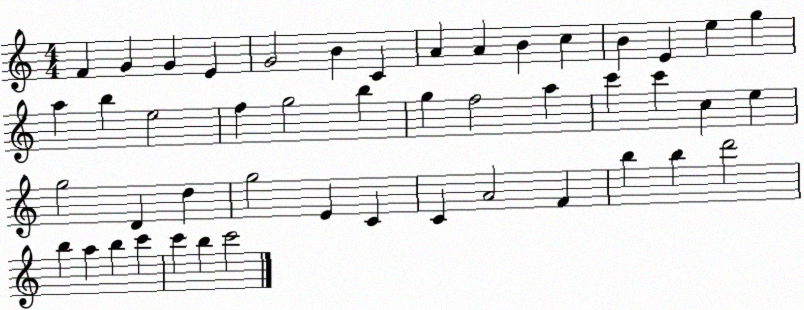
X:1
T:
M:4/4
L:1/8
K:C
F2 G2 G2 E2 | G4 B2 C2 | A2 A2 B2 c2 | B2 E2 e2 g2 |
a2 b2 e4 | f2 g4 b2 | g2 f4 a2 | c'2 c'2 c2 e2 |
g4 D2 d2 | g4 E2 C2 | C2 A4 F2 | b2 b2 d'4 |
b2 a2 b2 c'2 | c'2 b2 c'4 |]